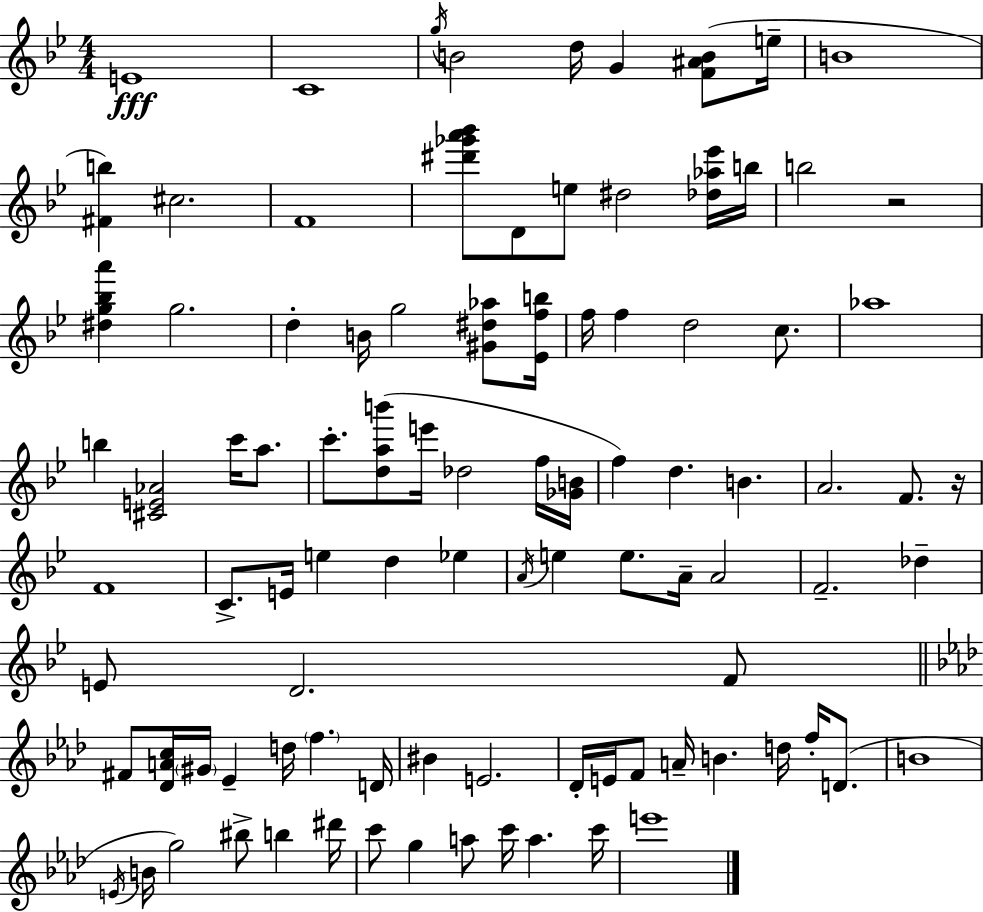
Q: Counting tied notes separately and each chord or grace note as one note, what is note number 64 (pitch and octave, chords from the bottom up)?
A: [Db4,A4,C5]